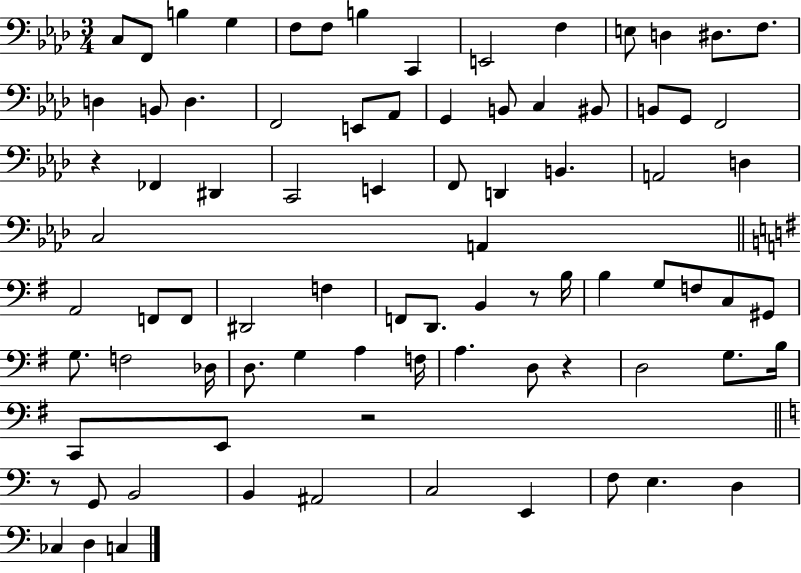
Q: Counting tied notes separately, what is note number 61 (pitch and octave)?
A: D3